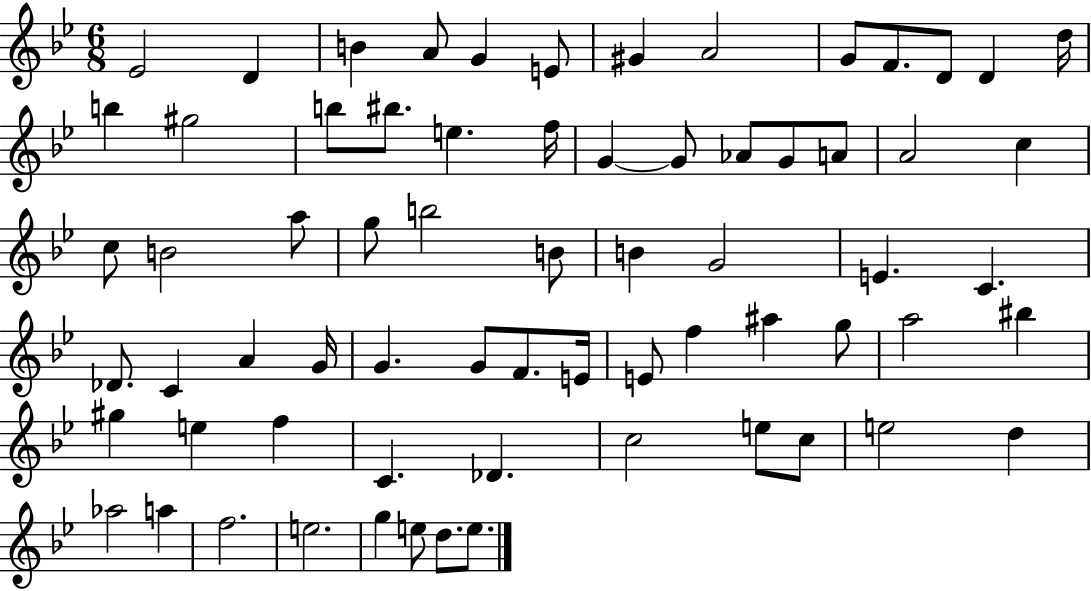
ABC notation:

X:1
T:
M:6/8
L:1/8
K:Bb
E4 D2 | =B2 A G2 =E | ^G2 A4 | G F3/2 D D2 d/2 |
=b2 ^g4 | =b ^b3/2 =e3 f/2 | G2- G _A G =A | A4 c2 |
c =B4 a | g =b4 =B | =B2 G4 | =E3 C3 |
_D3/2 C2 A2 G/2 | G3 G F3/2 =E/2 | =E f2 ^a2 g | a4 ^b2 |
^g2 =e2 f2 | C3 _D3 | c4 =e c | =e4 d2 |
_a4 =a2 | f6 | =e6 | g2 =e d3/2 =e3/2 |]